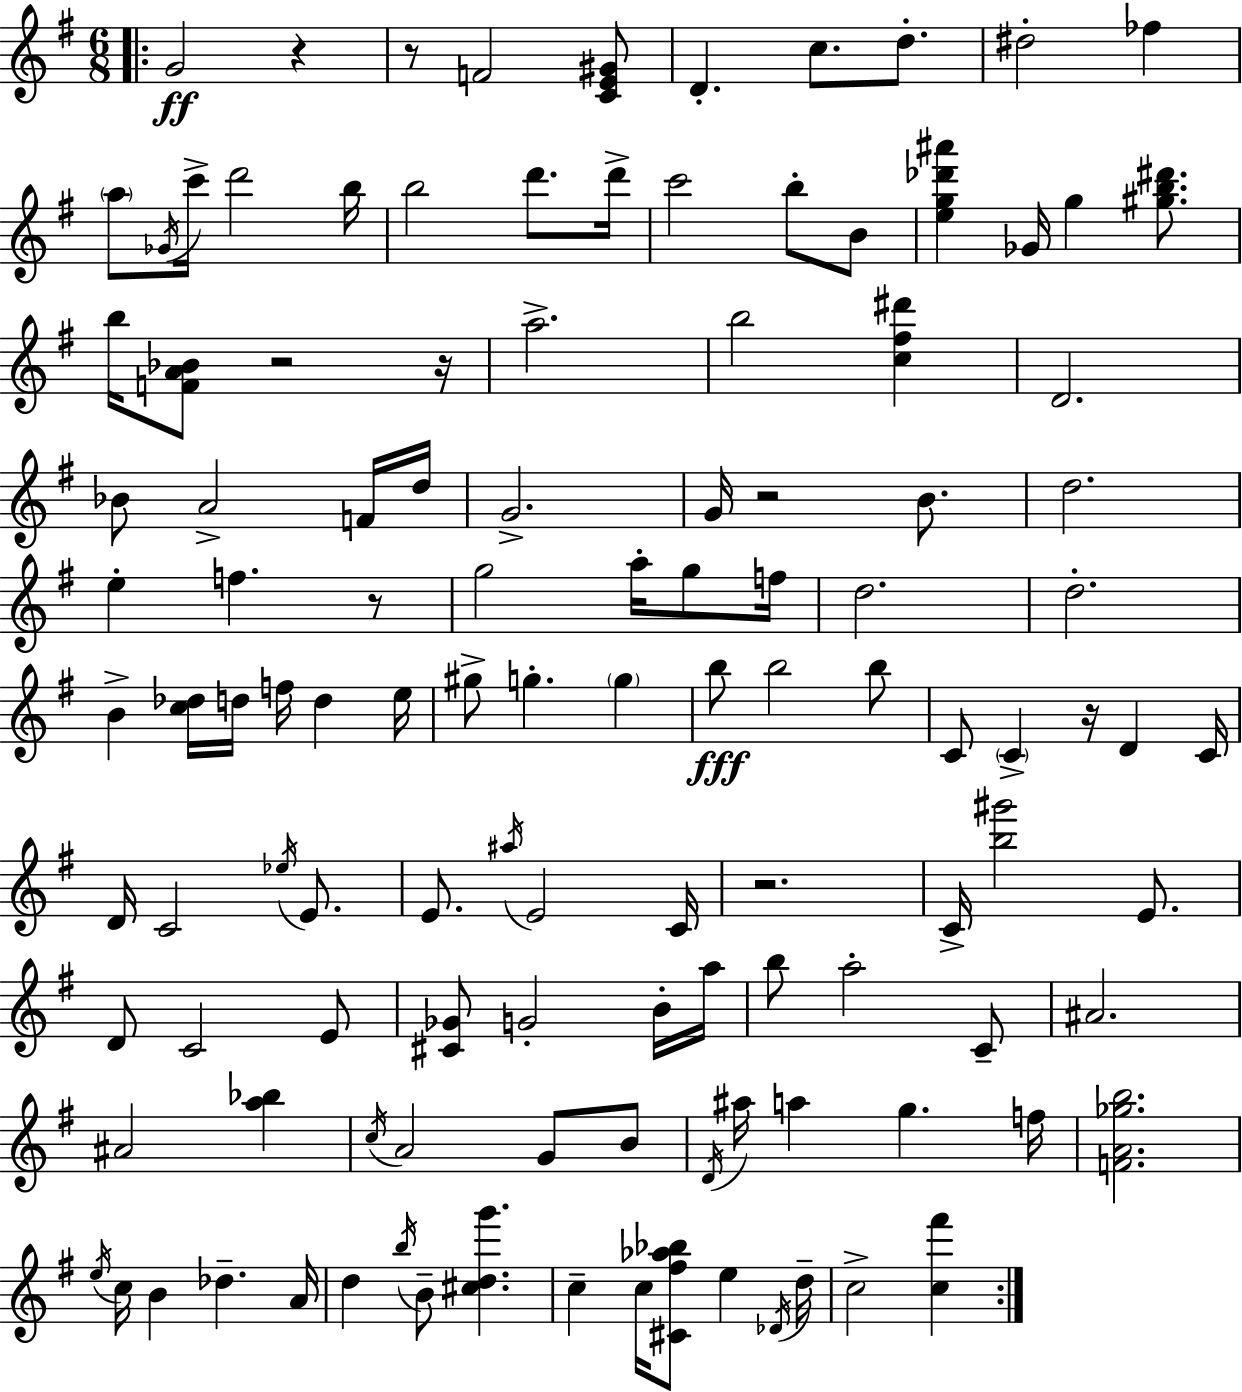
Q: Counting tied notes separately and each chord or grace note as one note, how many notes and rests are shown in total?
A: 120